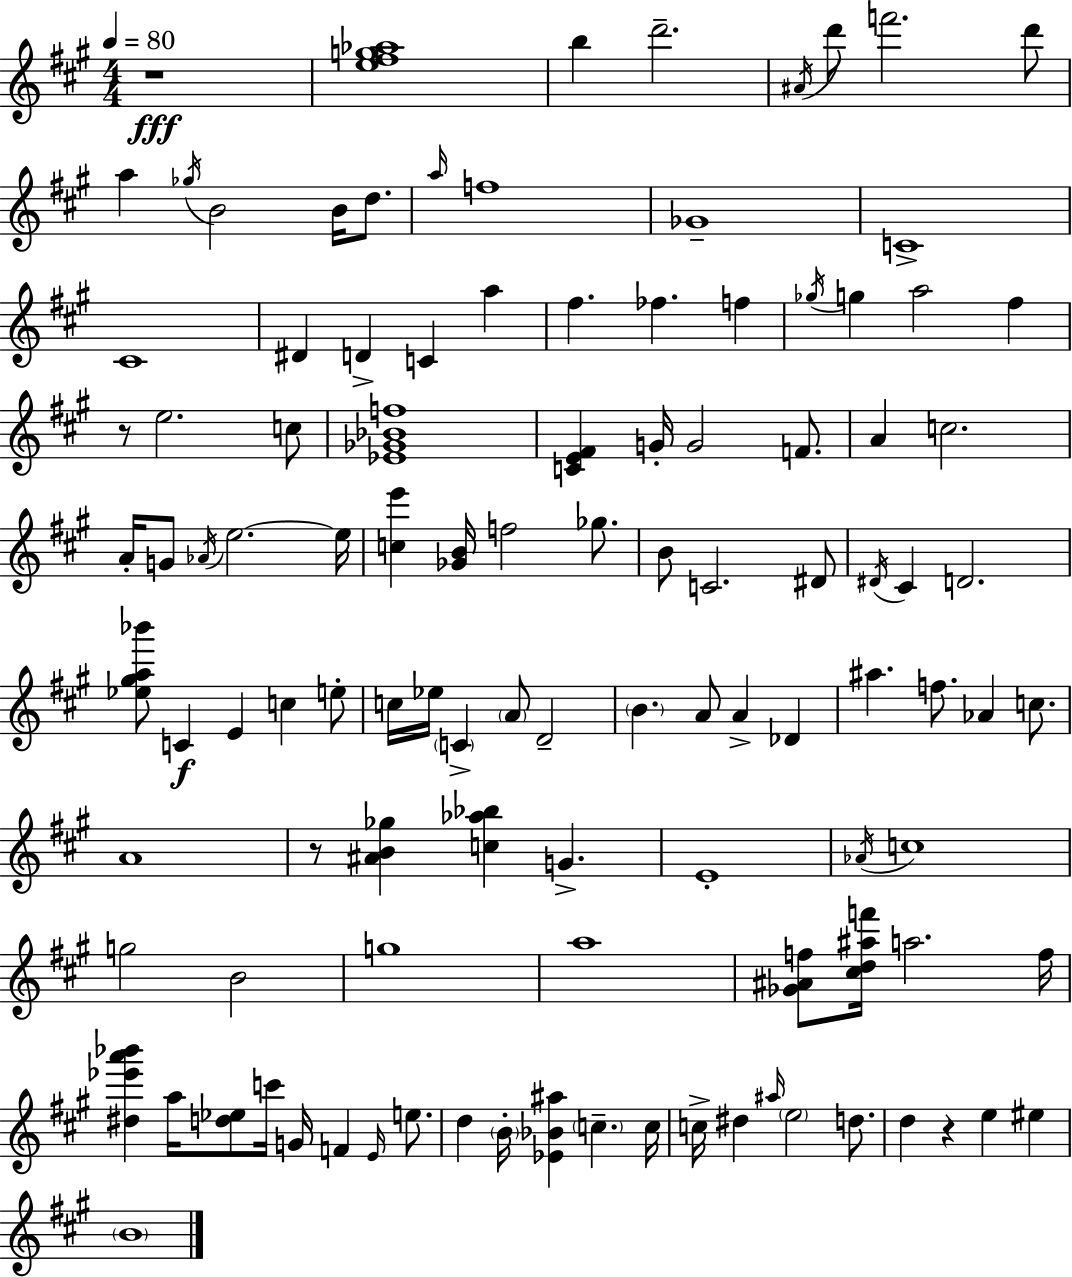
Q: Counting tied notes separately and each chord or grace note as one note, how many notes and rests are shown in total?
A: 111